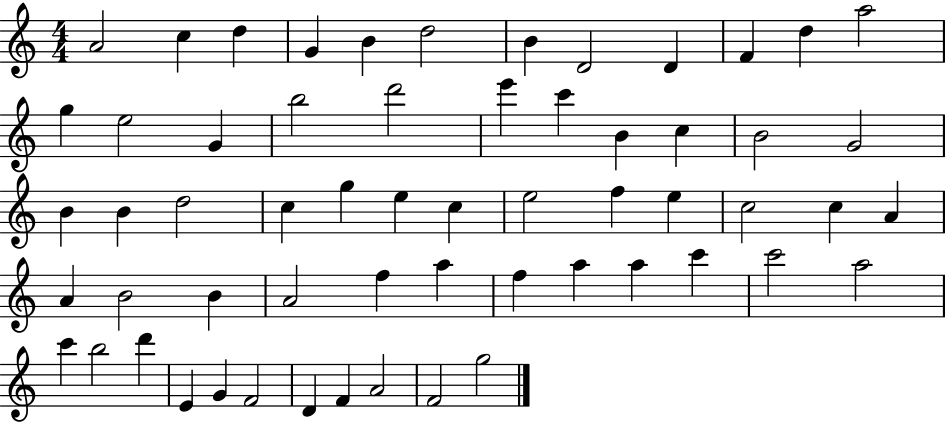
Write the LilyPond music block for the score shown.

{
  \clef treble
  \numericTimeSignature
  \time 4/4
  \key c \major
  a'2 c''4 d''4 | g'4 b'4 d''2 | b'4 d'2 d'4 | f'4 d''4 a''2 | \break g''4 e''2 g'4 | b''2 d'''2 | e'''4 c'''4 b'4 c''4 | b'2 g'2 | \break b'4 b'4 d''2 | c''4 g''4 e''4 c''4 | e''2 f''4 e''4 | c''2 c''4 a'4 | \break a'4 b'2 b'4 | a'2 f''4 a''4 | f''4 a''4 a''4 c'''4 | c'''2 a''2 | \break c'''4 b''2 d'''4 | e'4 g'4 f'2 | d'4 f'4 a'2 | f'2 g''2 | \break \bar "|."
}